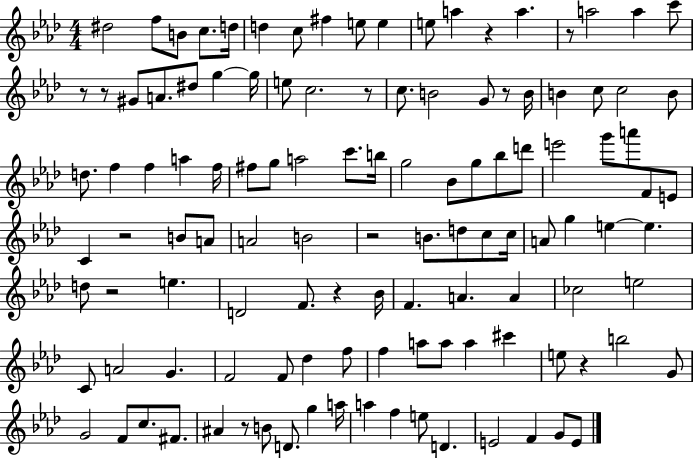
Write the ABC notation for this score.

X:1
T:
M:4/4
L:1/8
K:Ab
^d4 f =B c3/2 =d/2 | =d2 c ^f2 =e =e2 | =e =a2 z2 =a3 | z =a4 =a2 c' |
z z ^G =A3/2 ^d =g2- =g/2 | =e c6 z | c3/2 =B4 G z =B/2 | =B2 c c4 =B |
=d3/2 f2 f2 =a2 f/2 | ^f g =a4 c'3/2 =b/2 | g4 B g b =d' | =e'4 g' =a' F =E |
C2 z4 =B =A | =A4 =B4 | z4 =B3/2 =d c c/2 | =A g2 =e2- =e3 |
=d z4 =e3 | =D4 F3/2 z2 B/2 | F3 =A3 =A2 | _c4 =e4 |
C =A4 G3 | F4 F d2 f | f2 =a =a =a2 ^c'2 | =e z2 =b4 G |
G4 F c3/2 ^F3/2 | ^A2 z =B =D3/2 g2 =a/2 | =a2 f2 =e =D3 | =E4 F2 G =E |]